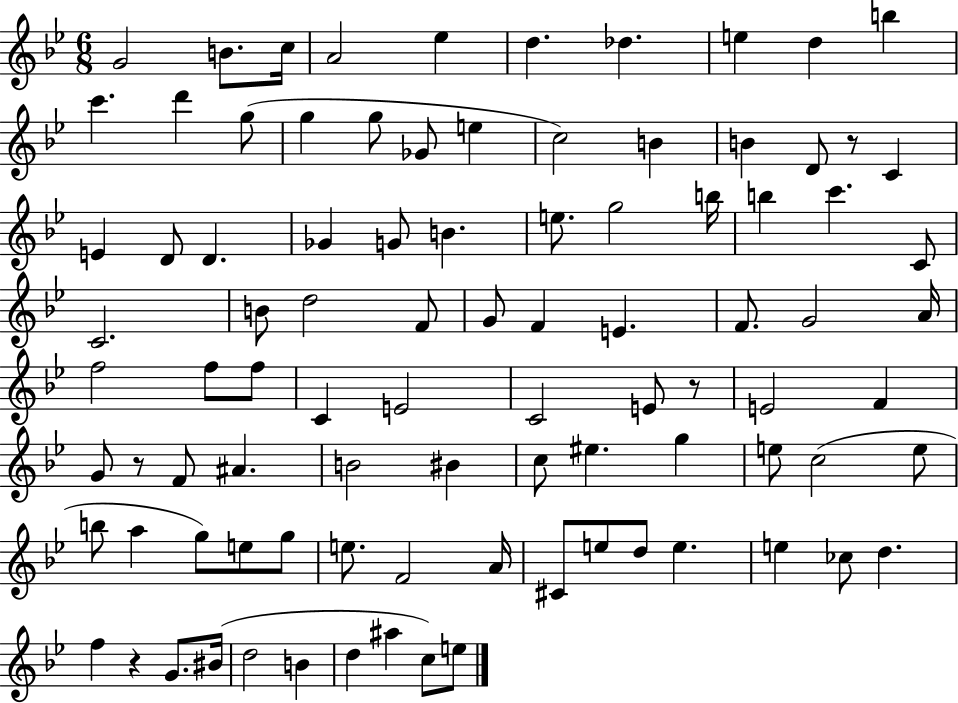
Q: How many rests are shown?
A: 4